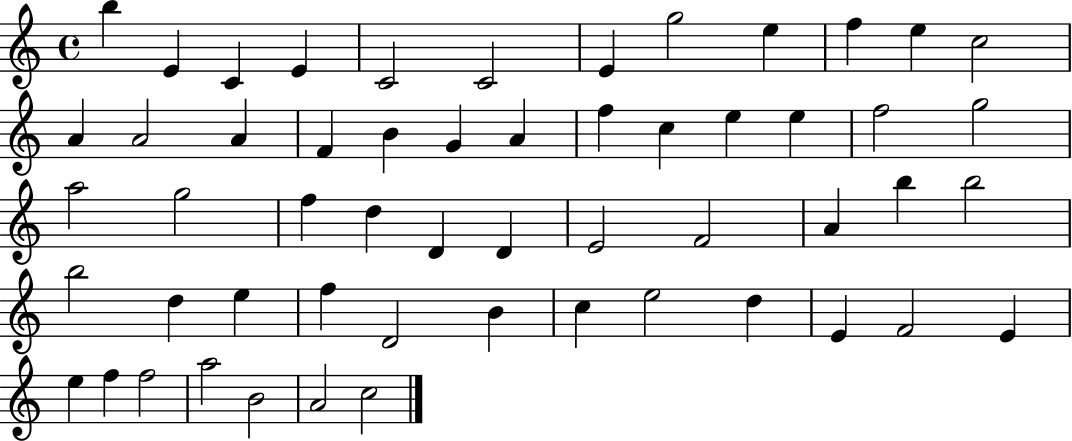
X:1
T:
M:C
L:1/8
K:C
b2 E2 C2 E2 | C4 C4 | E2 g4 e2 | f2 e2 c4 |
A2 A4 A2 | F2 B2 G2 A2 | f2 c2 e2 e2 | f4 g4 |
a4 g4 | f2 d2 D2 D2 | E4 F4 | A2 b2 b4 |
b4 d2 e2 | f2 D4 B2 | c2 e4 d2 | E2 F4 E2 |
e2 f2 f4 | a4 B4 | A4 c4 |]